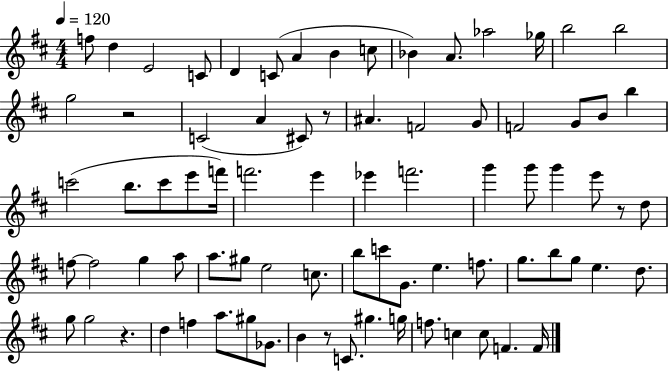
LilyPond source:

{
  \clef treble
  \numericTimeSignature
  \time 4/4
  \key d \major
  \tempo 4 = 120
  f''8 d''4 e'2 c'8 | d'4 c'8( a'4 b'4 c''8 | bes'4) a'8. aes''2 ges''16 | b''2 b''2 | \break g''2 r2 | c'2( a'4 cis'8) r8 | ais'4. f'2 g'8 | f'2 g'8 b'8 b''4 | \break c'''2( b''8. c'''8 e'''8 f'''16) | f'''2. e'''4 | ees'''4 f'''2. | g'''4 g'''8 g'''4 e'''8 r8 d''8 | \break f''8~ f''2 g''4 a''8 | a''8. gis''8 e''2 c''8. | b''8 c'''8 g'8. e''4. f''8. | g''8. b''8 g''8 e''4. d''8. | \break g''8 g''2 r4. | d''4 f''4 a''8. gis''8 ges'8. | b'4 r8 c'8. gis''4. g''16 | f''8. c''4 c''8 f'4. f'16 | \break \bar "|."
}